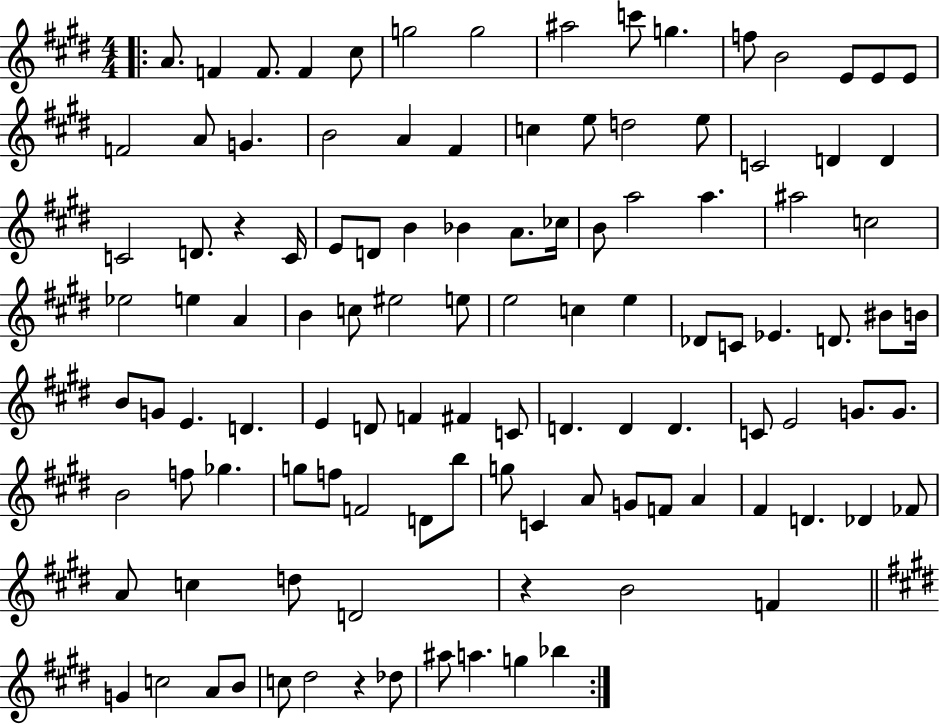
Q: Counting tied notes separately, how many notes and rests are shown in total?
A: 112